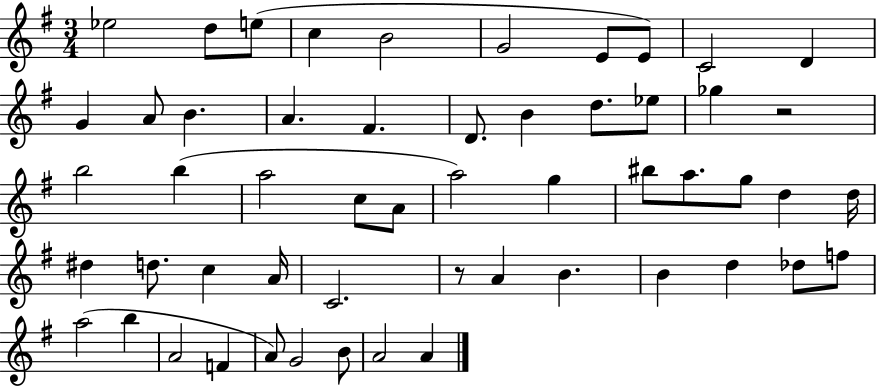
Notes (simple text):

Eb5/h D5/e E5/e C5/q B4/h G4/h E4/e E4/e C4/h D4/q G4/q A4/e B4/q. A4/q. F#4/q. D4/e. B4/q D5/e. Eb5/e Gb5/q R/h B5/h B5/q A5/h C5/e A4/e A5/h G5/q B#5/e A5/e. G5/e D5/q D5/s D#5/q D5/e. C5/q A4/s C4/h. R/e A4/q B4/q. B4/q D5/q Db5/e F5/e A5/h B5/q A4/h F4/q A4/e G4/h B4/e A4/h A4/q